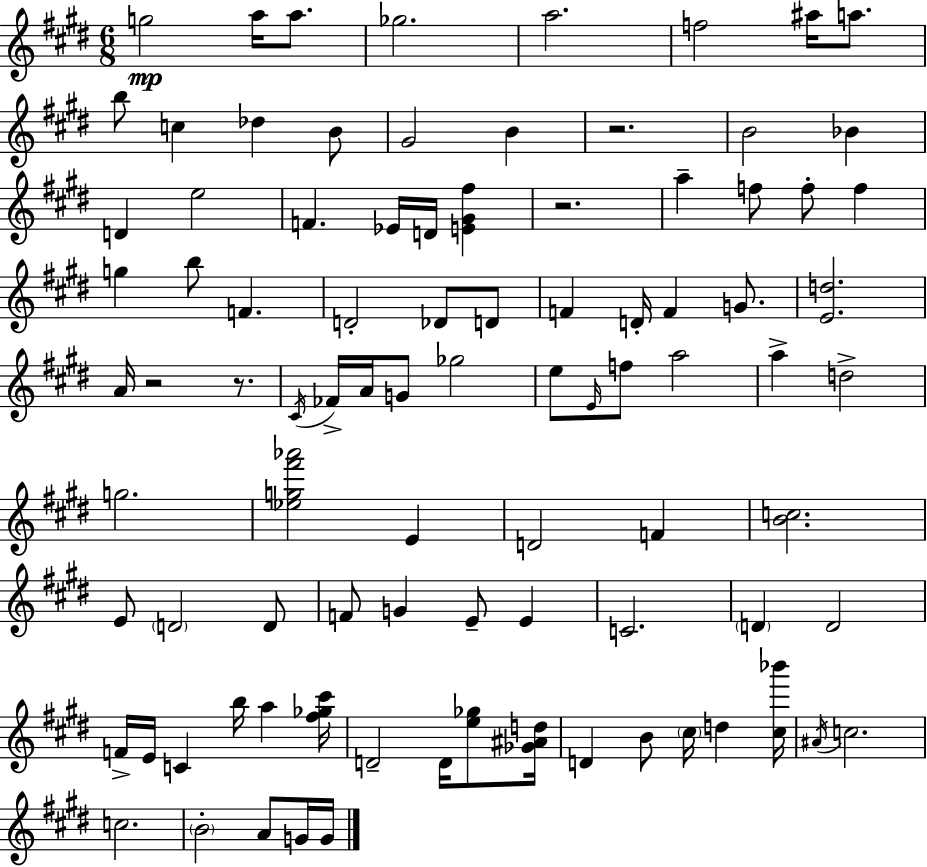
{
  \clef treble
  \numericTimeSignature
  \time 6/8
  \key e \major
  g''2\mp a''16 a''8. | ges''2. | a''2. | f''2 ais''16 a''8. | \break b''8 c''4 des''4 b'8 | gis'2 b'4 | r2. | b'2 bes'4 | \break d'4 e''2 | f'4. ees'16 d'16 <e' gis' fis''>4 | r2. | a''4-- f''8 f''8-. f''4 | \break g''4 b''8 f'4. | d'2-. des'8 d'8 | f'4 d'16-. f'4 g'8. | <e' d''>2. | \break a'16 r2 r8. | \acciaccatura { cis'16 } fes'16-> a'16 g'8 ges''2 | e''8 \grace { e'16 } f''8 a''2 | a''4-> d''2-> | \break g''2. | <ees'' g'' fis''' aes'''>2 e'4 | d'2 f'4 | <b' c''>2. | \break e'8 \parenthesize d'2 d'8 | f'8 g'4 e'8-- e'4 | c'2. | \parenthesize d'4 d'2 | \break f'16-> e'16 c'4 b''16 a''4 <fis'' ges'' cis'''>16 | d'2-- d'16 <e'' ges''>8 <ges' ais' d''>16 | d'4 b'8 \parenthesize cis''16 d''4 <cis'' bes'''>16 | \acciaccatura { ais'16 } c''2. | \break c''2. | \parenthesize b'2-. a'8 g'16 g'16 | \bar "|."
}